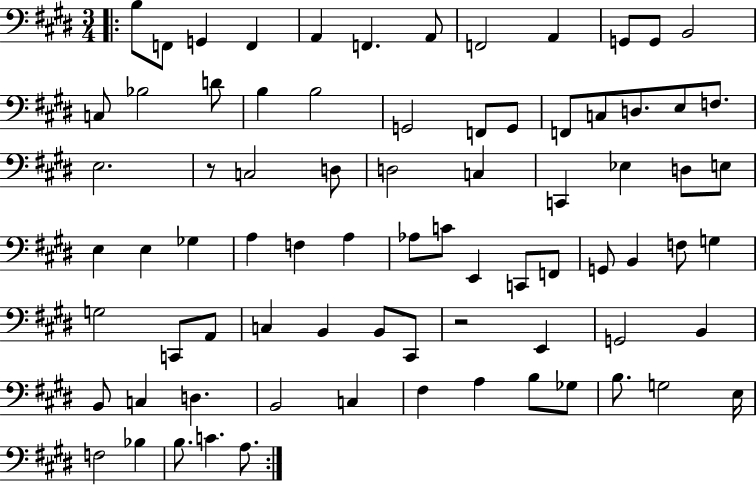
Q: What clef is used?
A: bass